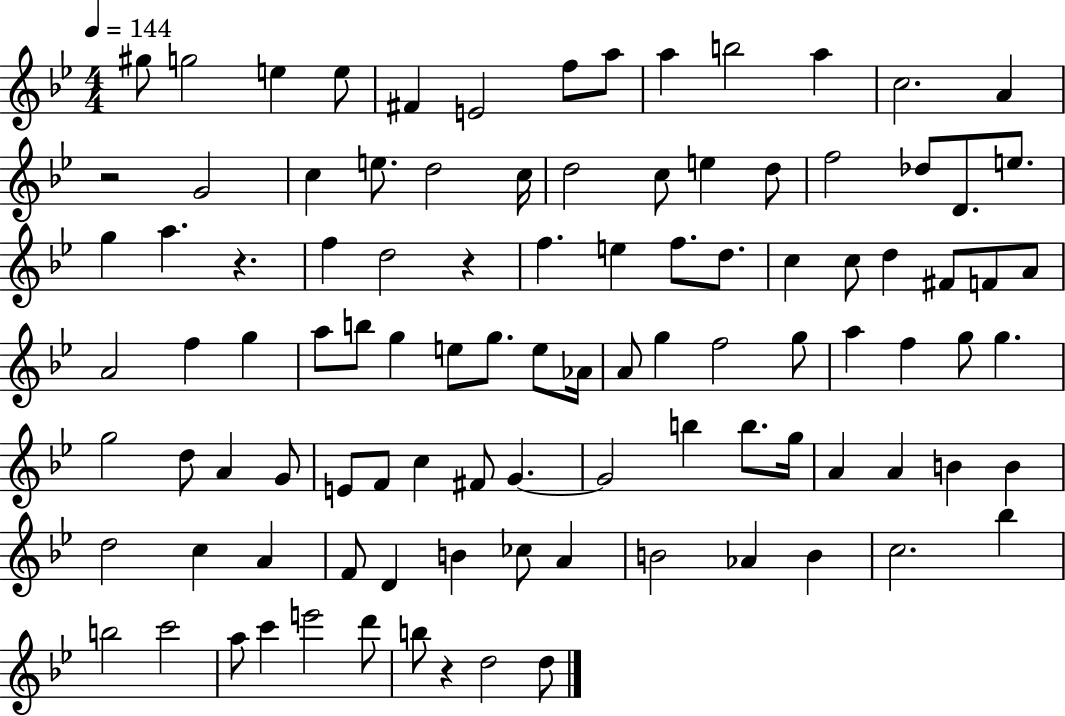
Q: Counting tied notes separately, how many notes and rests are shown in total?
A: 101